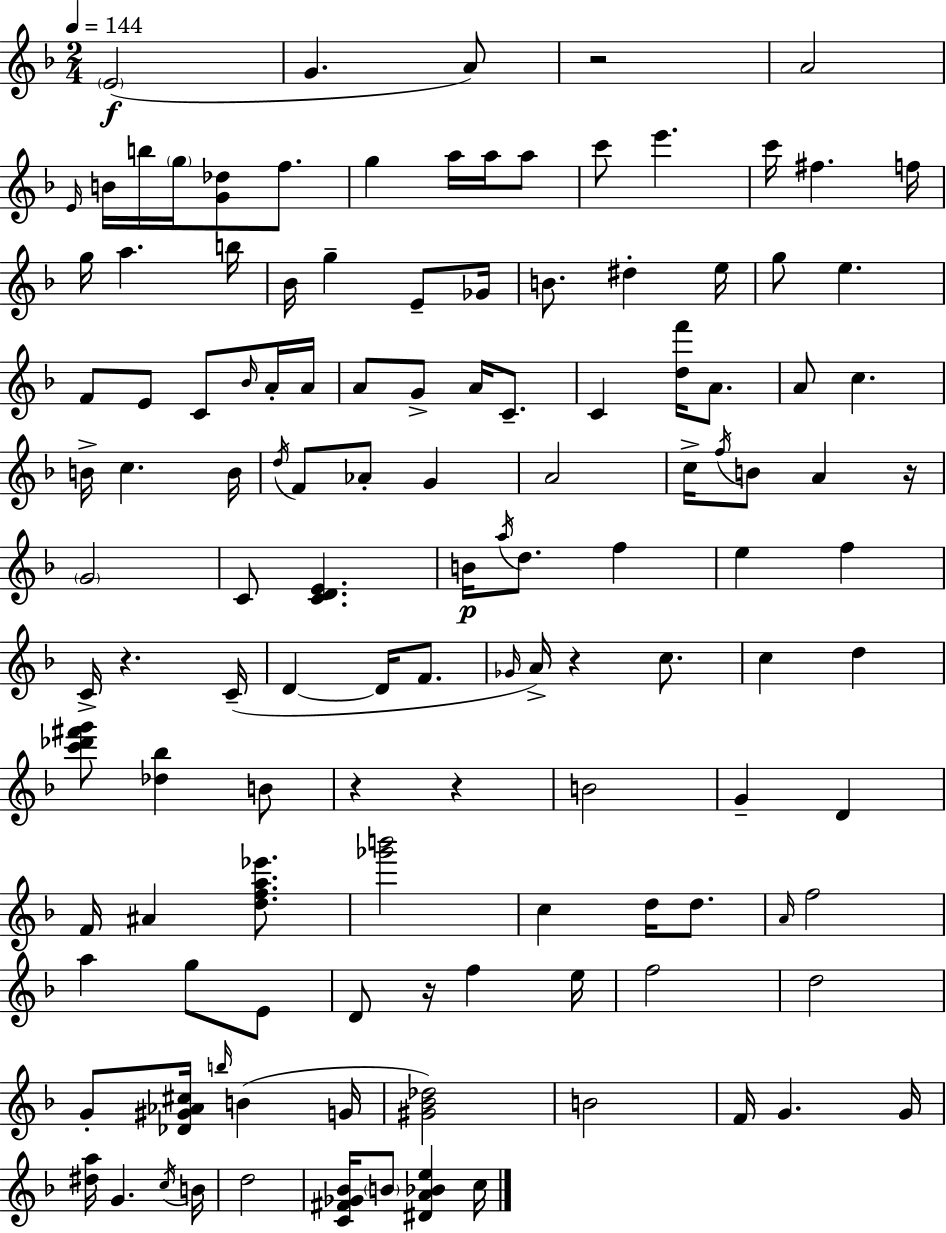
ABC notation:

X:1
T:
M:2/4
L:1/8
Q:1/4=144
K:Dm
(!f!E4 | G3 A) | z4 | A4 |
{E/2} =B/2 =b/2 g/2 [G_d] f3/2 | g2 a/2 a/2 a | c' e'3 | c'/2 ^f3 =f/2 |
g/2 a3 =b/2 | B/2 !tenuto!g2 !tenuto!E _G/2 | =B3/2 .^d2 e/2 | g e3 |
F E C {B/2} .A/2 A/2 | A !accent!G A/2 !tenuto!C3/2 | C2 [df']/2 A3/2 | A c3 |
!accent!=B/2 c3 =B/2 | {/d/2} F ._A G2 | A4 | !accent!c/2 {/f/2} =B A2 z/2 |
G4 | C [CDE]3 | !p!=B/2 {/a/2} d3/2 f2 | e2 f2 |
!accent!C/2 z3 (!tenuto!C/2 | D2- D/2 F3/2 | {_G/2} !accent!A/2) z2 c3/2 | c2 d2 |
[c'_d'^f'g'] [_db]2 =B | z2 z2 | =B4 | !tenuto!G2 D2 |
F/2 ^A2 [df=a_e']3/2 | [_g'=b']4 | c2 d/2 d3/2 | {A/2} f4 |
a2 g E | D z/2 f2 e/2 | f4 | d4 |
.G [_D^G_A^c]/2 {=b/2} (=B2 =G/2 | [^GB_d]4) | =B4 | F/2 G3 G/2 |
[^da]/2 G3 {/c/2} =B/2 | d4 | [C^F_GB]/2 =B [^DA_Be]2 c/2 |]